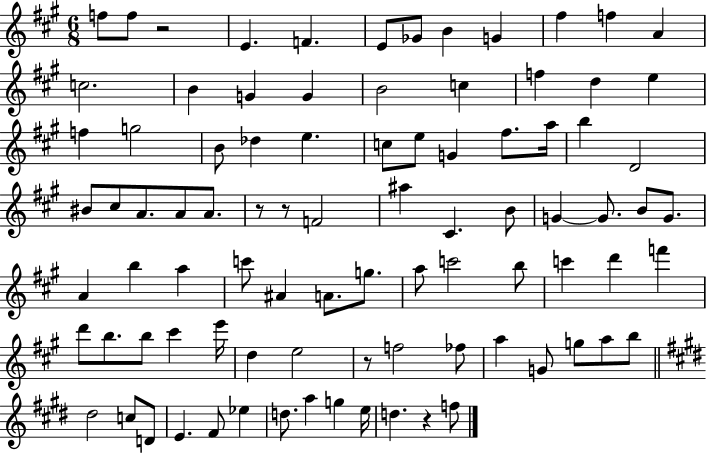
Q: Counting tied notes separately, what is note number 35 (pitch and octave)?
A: A4